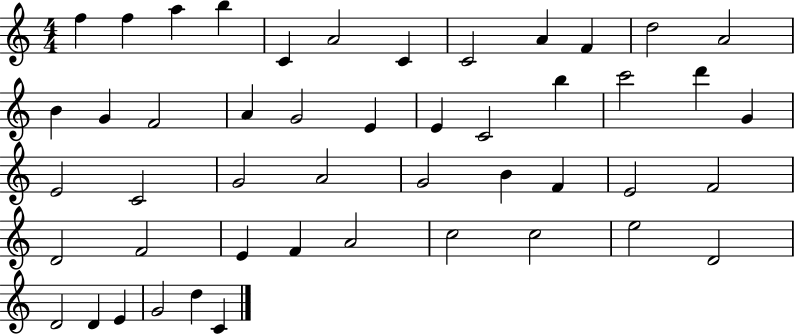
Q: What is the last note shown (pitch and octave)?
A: C4